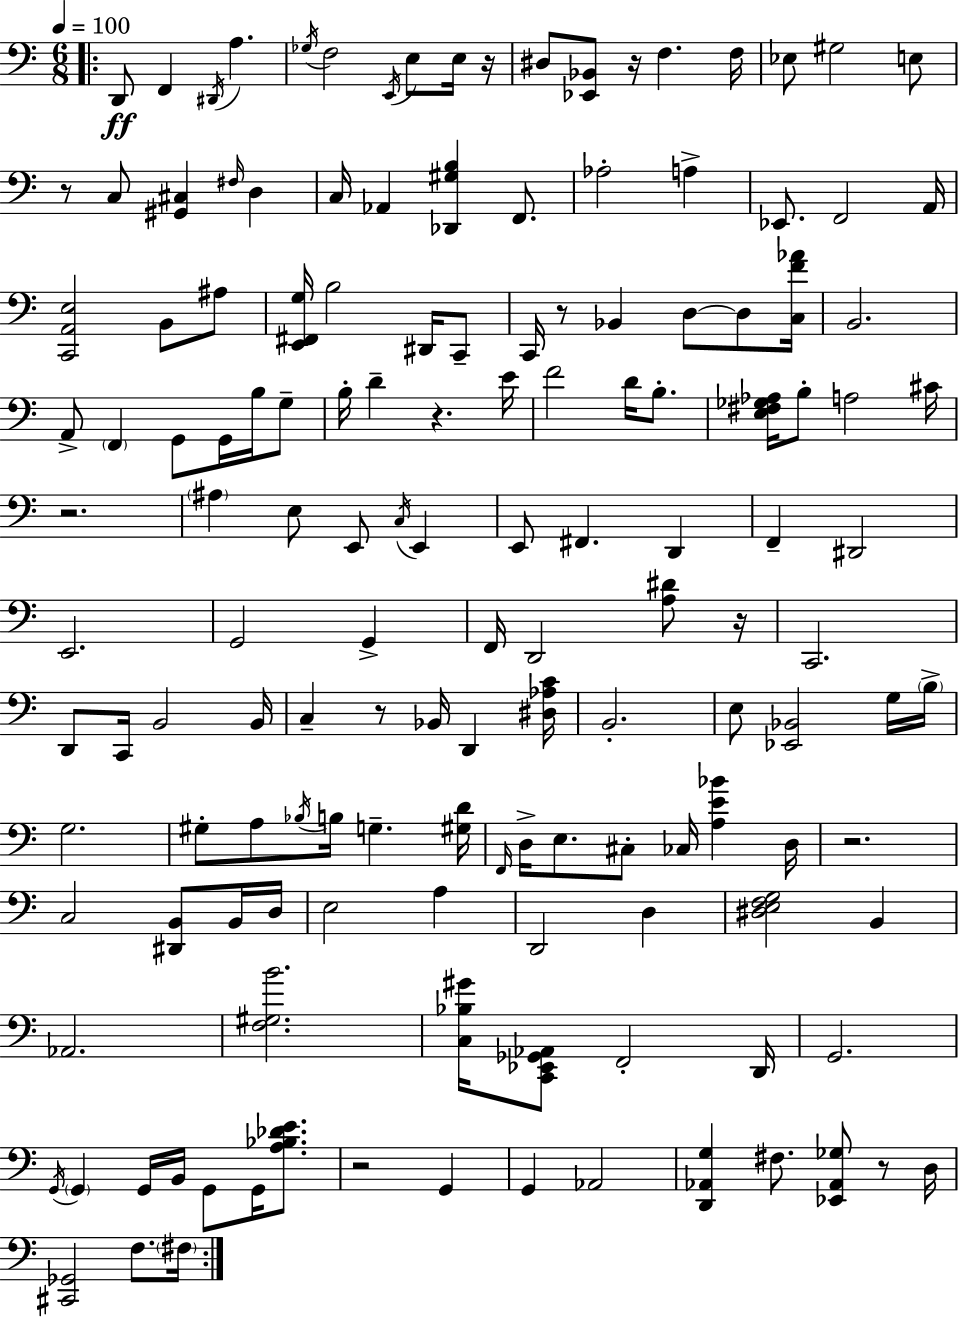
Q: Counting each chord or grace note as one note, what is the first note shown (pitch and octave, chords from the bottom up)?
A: D2